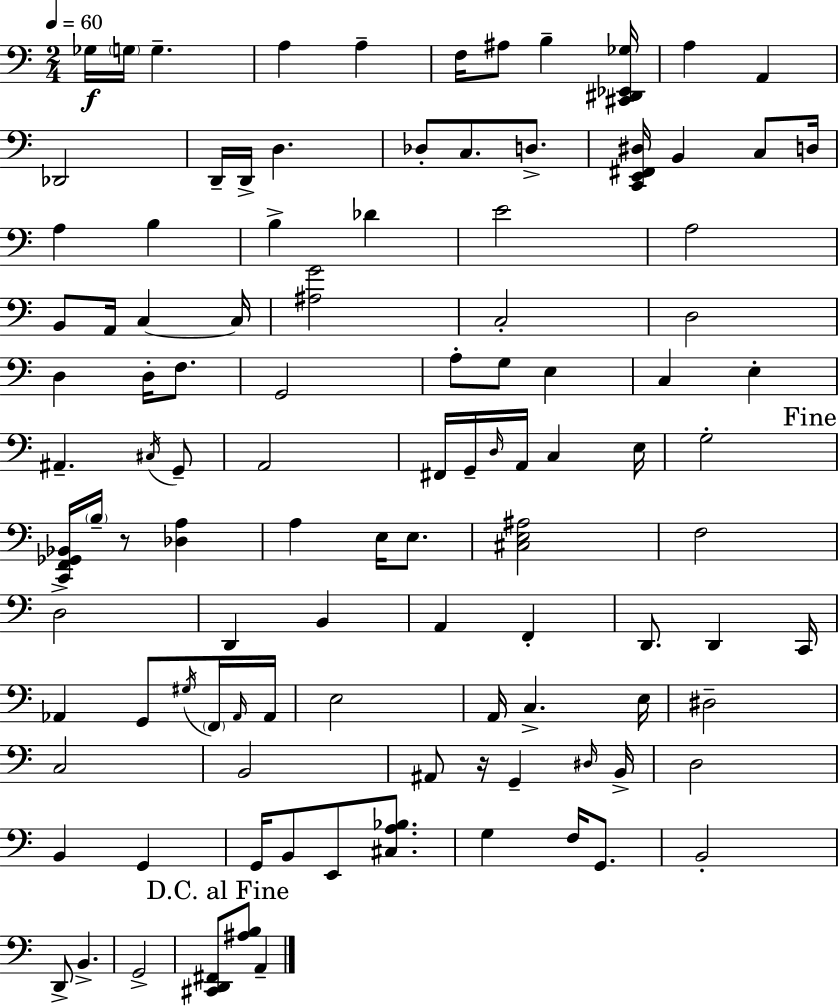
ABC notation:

X:1
T:
M:2/4
L:1/8
Q:1/4=60
K:Am clef=bass
!f!_G,/2 =G,/2 !tenuto!=G,3 | A,2 !tenuto!A,2 | F,/2 ^A, !tenuto!B,2 [^C,,^D,,_E,,_G,]/2 | A,2 A,,2 |
_D,,4 | !tenuto!D,,/2 !accent!D,,/2 D,3 | ._D, C,3/2 !accent!=D,3/2 | [C,,E,,^F,,^D,]/2 B,,2 C, =D,/2 |
A,2 B,2 | !accent!B,2 _D2 | E4 | A,4 |
B,, A,,/2 C,2- C,/2 | [^A,G]4 | .C,4 | D,4 |
D,2 .D,/2 F,3/2 | G,,4 | .A, G, E,2 | C,2 .E,2 |
!tenuto!^A,,3 {/^C,/2} !tenuto!G,, | A,,4 | ^F,,/2 !tenuto!G,,/2 {D,/2} A,,/2 C,2 E,/2 | .G,4 "^Fine"|
[C,,F,,_G,,_B,,]/2 !tenuto!=B,/2 z [_D,A,]2 | A,2 E,/2 E,3/2 | [^C,E,^A,]4 | F,4 |
!accent!D,4 | D,,2 B,,2 | A,,2 .F,,2 | D,,3/2 D,,2 C,,/2 |
_A,,2 G,, {/^G,/2} F,,/2 {_A,,/2} _A,,/2 | E,4 | A,,/2 !accent!C,3 E,/2 | !tenuto!^D,4 |
C,4 | B,,4 | ^A,, z/2 !tenuto!G,,2 {^D,/2} !accent!B,,/2 | D,4 |
B,,2 G,,2 | G,,/2 B,, E,, [^C,A,_B,]3/2 | G,2 F,/2 G,,3/2 | .B,,4 |
!accent!D,, !accent!B,,3 | !accent!G,,4 | [^C,,D,,^F,,] [^A,B,] !tenuto!=A,,2 "^D.C. al Fine"|]